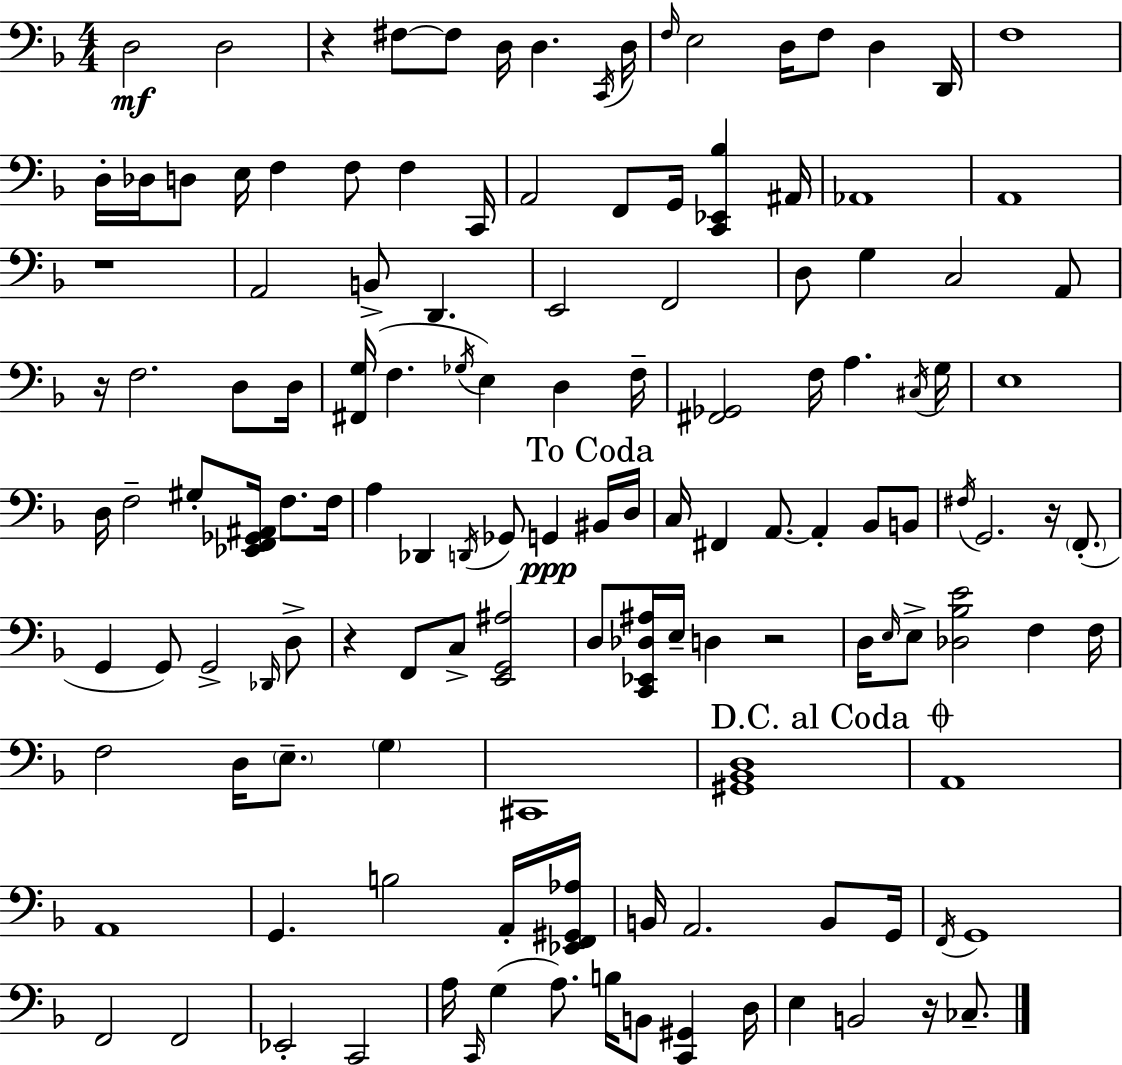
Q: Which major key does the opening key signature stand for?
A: F major